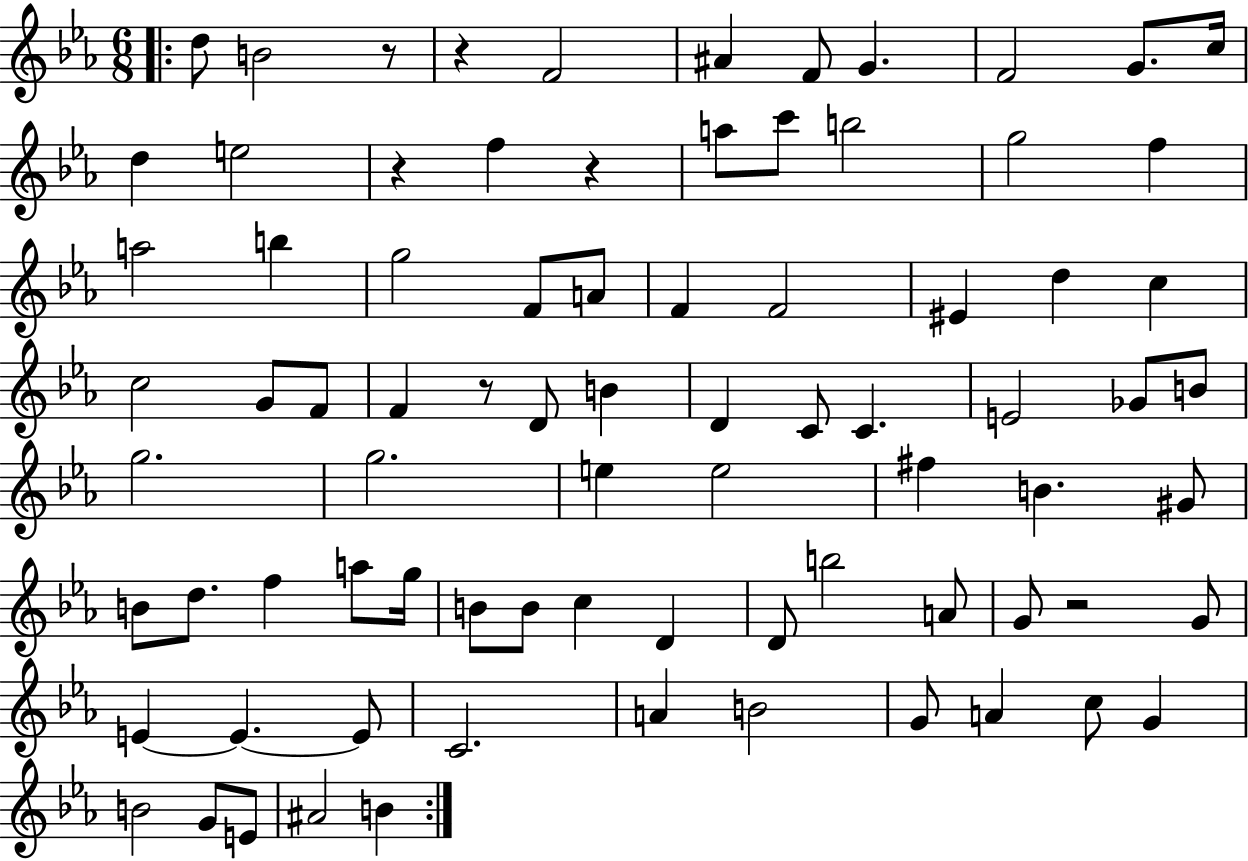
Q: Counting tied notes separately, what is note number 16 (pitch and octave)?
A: G5